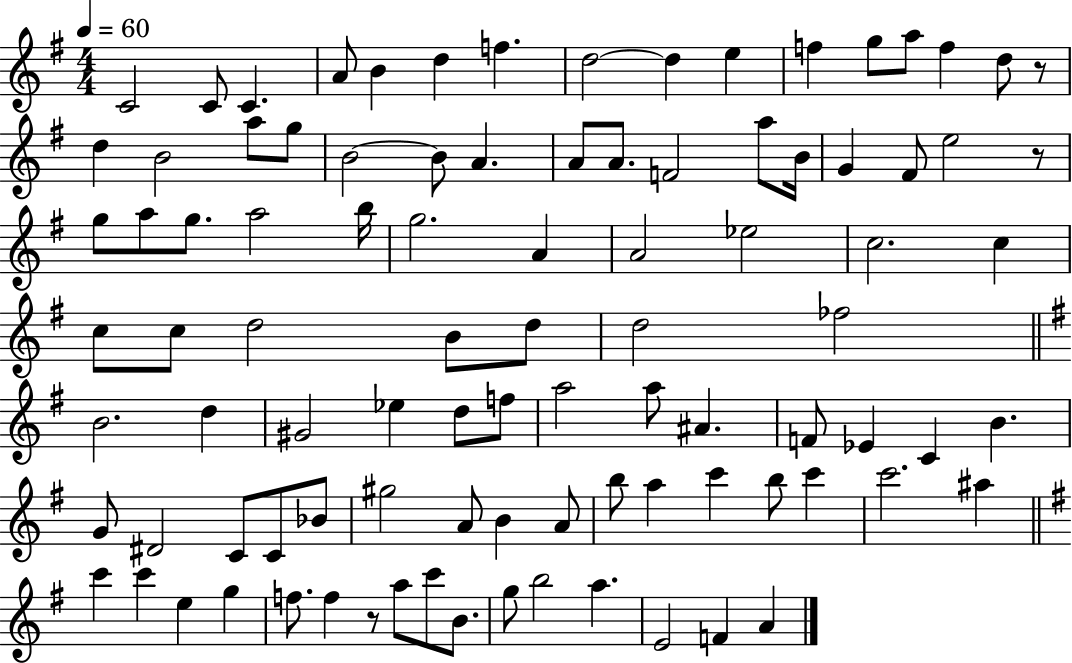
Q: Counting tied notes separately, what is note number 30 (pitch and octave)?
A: E5